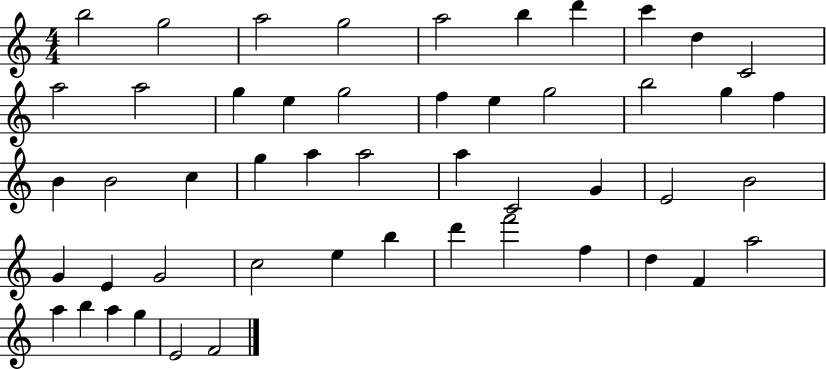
X:1
T:
M:4/4
L:1/8
K:C
b4 g4 | a4 g4 | a4 b2 d'2 | c'2 d2 C4 |
a4 a4 | g2 e2 g4 | f2 e2 g4 | b4 g2 f2 |
B2 B4 c2 | g2 a2 a4 | a2 C4 G2 | E4 B4 |
G2 E2 G4 | c4 e2 b2 | d'2 f'4 f2 | d2 F2 a4 |
a2 b2 a2 g2 | E4 F4 |]